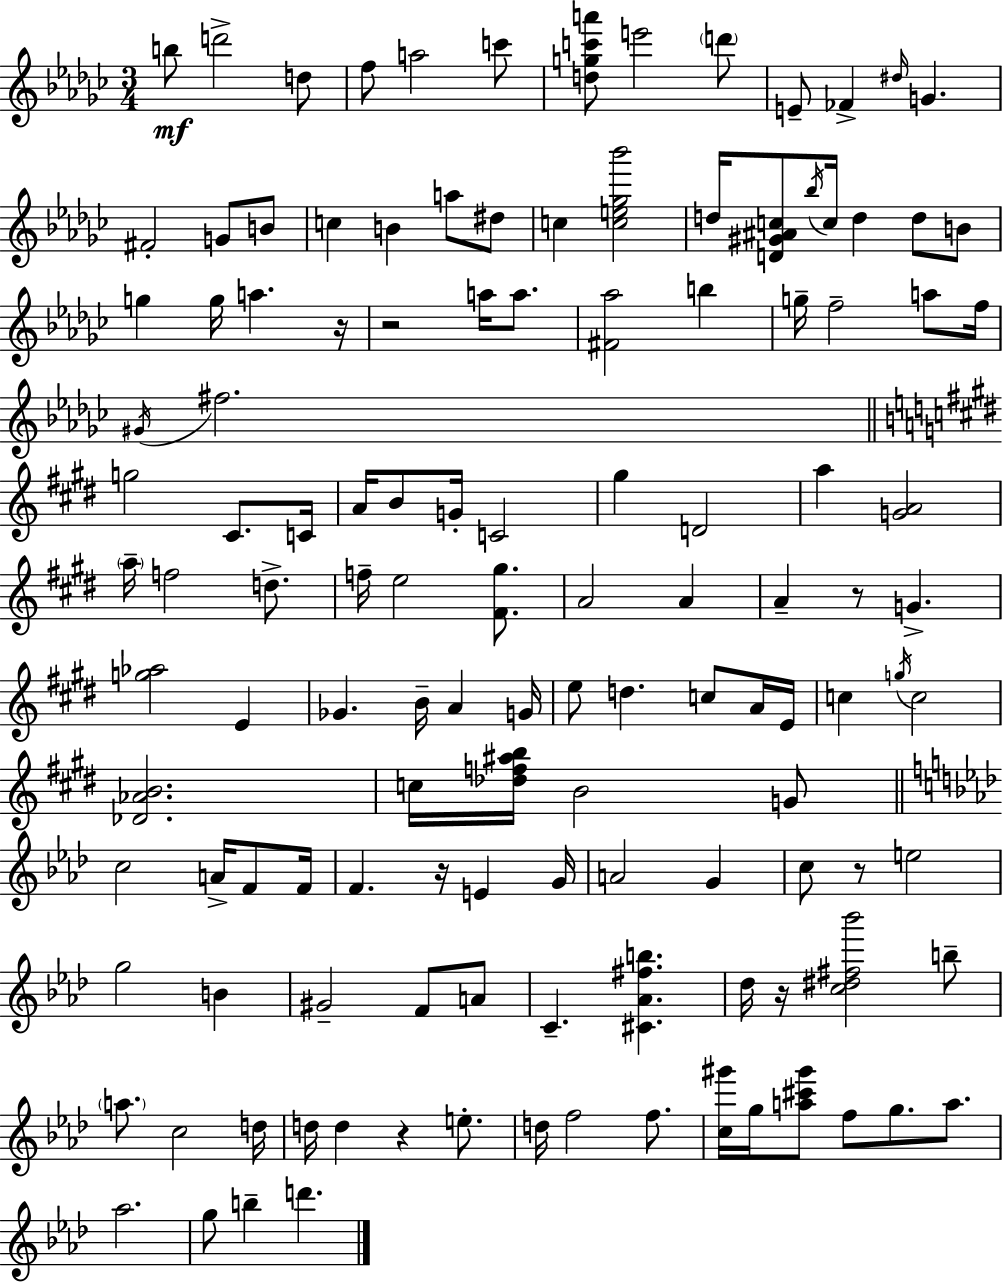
{
  \clef treble
  \numericTimeSignature
  \time 3/4
  \key ees \minor
  b''8\mf d'''2-> d''8 | f''8 a''2 c'''8 | <d'' g'' c''' a'''>8 e'''2 \parenthesize d'''8 | e'8-- fes'4-> \grace { dis''16 } g'4. | \break fis'2-. g'8 b'8 | c''4 b'4 a''8 dis''8 | c''4 <c'' e'' ges'' bes'''>2 | d''16 <d' gis' ais' c''>8 \acciaccatura { bes''16 } c''16 d''4 d''8 b'8 | \break g''4 g''16 a''4. r16 | r2 a''16 a''8. | <fis' aes''>2 b''4 | g''16-- f''2-- a''8 f''16 | \break \acciaccatura { gis'16 } fis''2. | \bar "||" \break \key e \major g''2 cis'8. c'16 | a'16 b'8 g'16-. c'2 | gis''4 d'2 | a''4 <g' a'>2 | \break \parenthesize a''16-- f''2 d''8.-> | f''16-- e''2 <fis' gis''>8. | a'2 a'4 | a'4-- r8 g'4.-> | \break <g'' aes''>2 e'4 | ges'4. b'16-- a'4 g'16 | e''8 d''4. c''8 a'16 e'16 | c''4 \acciaccatura { g''16 } c''2 | \break <des' aes' b'>2. | c''16 <des'' f'' ais'' b''>16 b'2 g'8 | \bar "||" \break \key f \minor c''2 a'16-> f'8 f'16 | f'4. r16 e'4 g'16 | a'2 g'4 | c''8 r8 e''2 | \break g''2 b'4 | gis'2-- f'8 a'8 | c'4.-- <cis' aes' fis'' b''>4. | des''16 r16 <c'' dis'' fis'' bes'''>2 b''8-- | \break \parenthesize a''8. c''2 d''16 | d''16 d''4 r4 e''8.-. | d''16 f''2 f''8. | <c'' gis'''>16 g''16 <a'' cis''' gis'''>8 f''8 g''8. a''8. | \break aes''2. | g''8 b''4-- d'''4. | \bar "|."
}